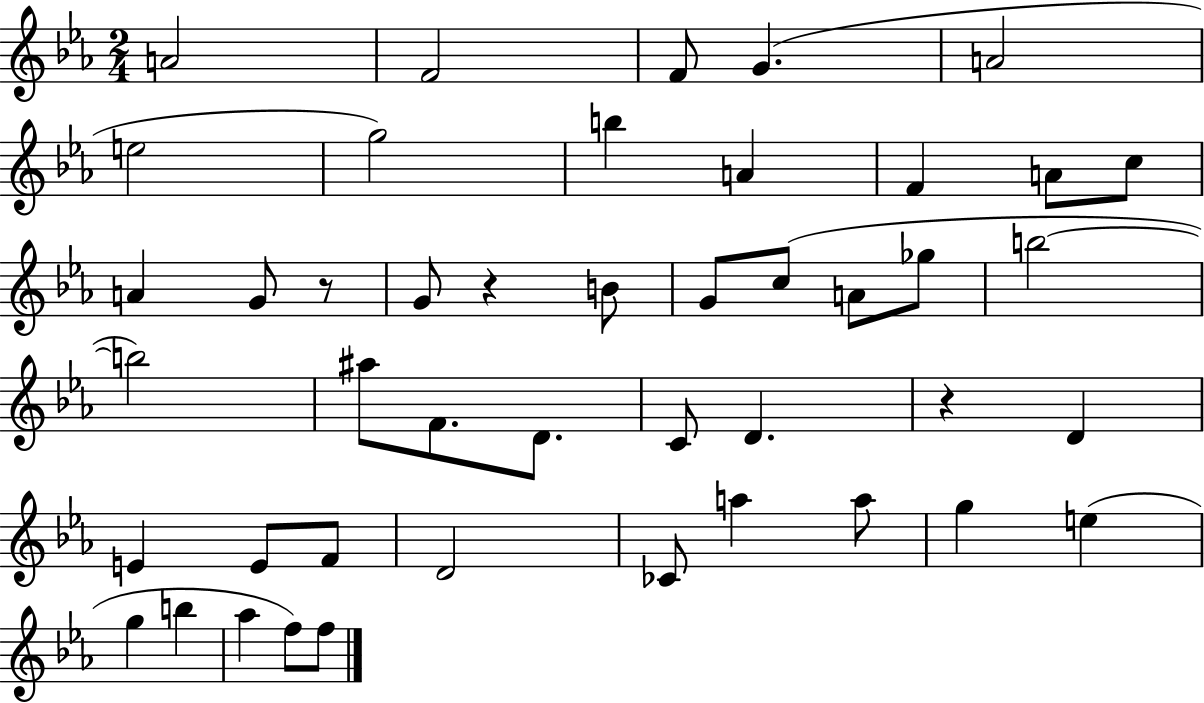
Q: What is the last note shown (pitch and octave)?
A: F5